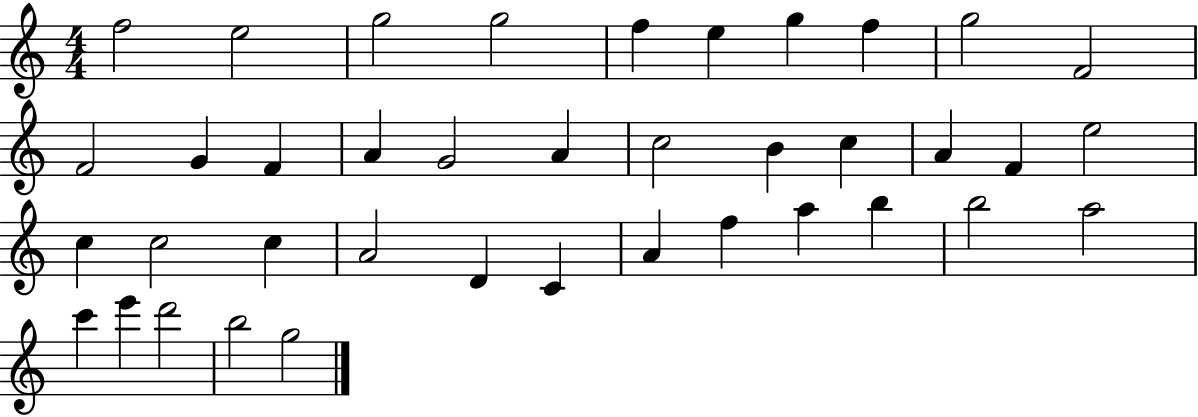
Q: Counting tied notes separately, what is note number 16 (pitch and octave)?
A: A4